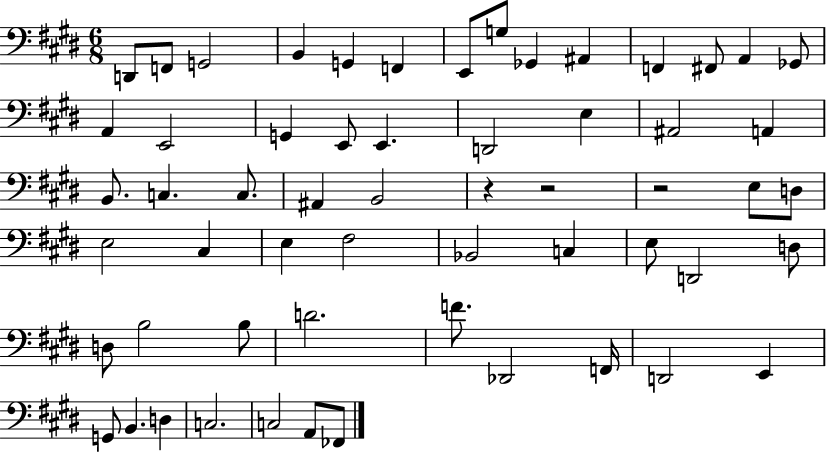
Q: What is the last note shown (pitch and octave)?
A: Fb2